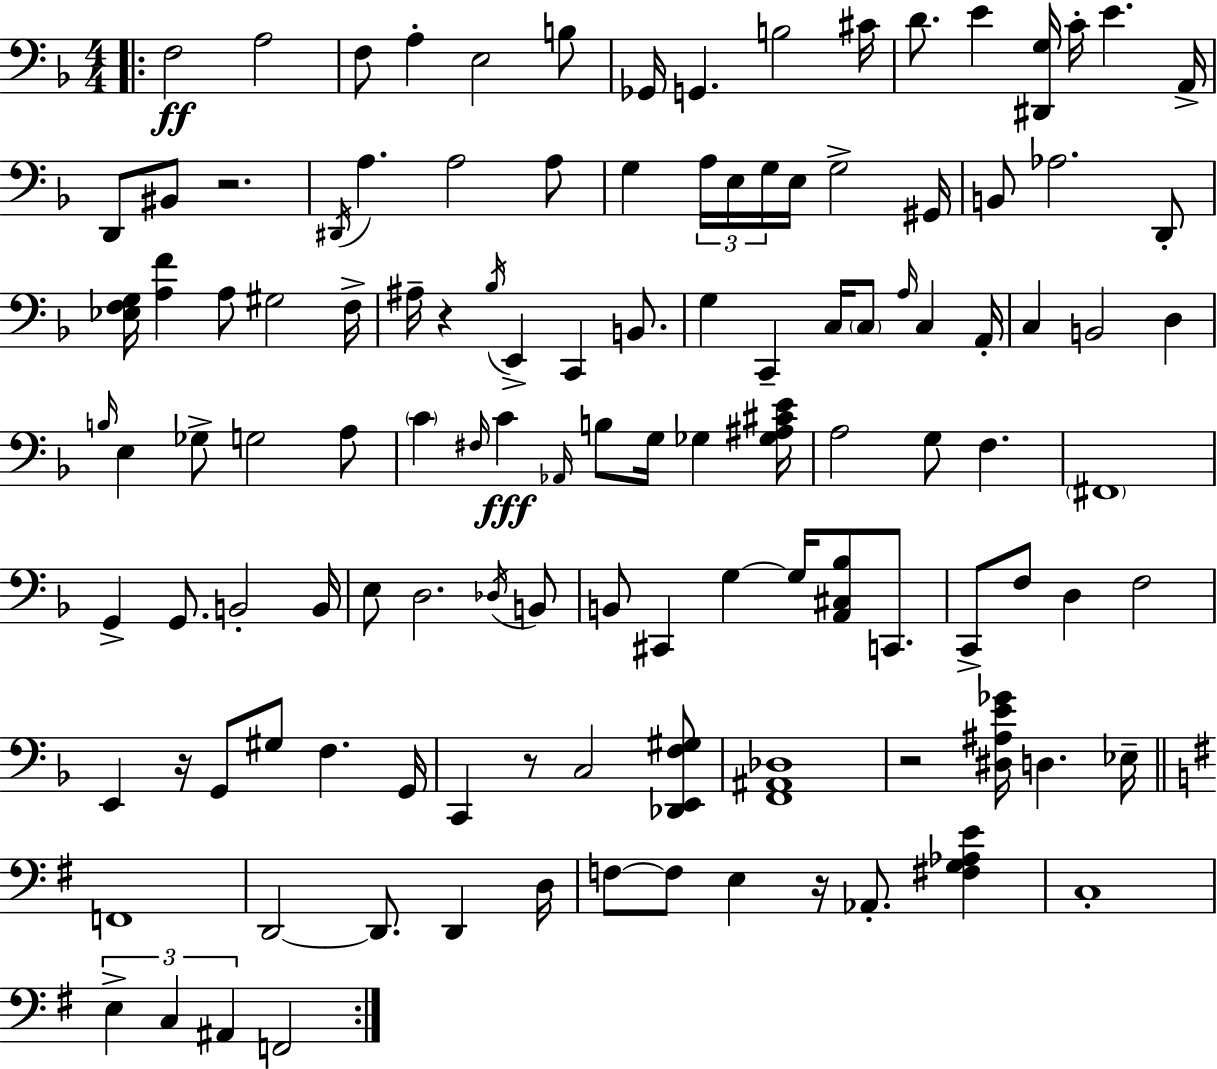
F3/h A3/h F3/e A3/q E3/h B3/e Gb2/s G2/q. B3/h C#4/s D4/e. E4/q [D#2,G3]/s C4/s E4/q. A2/s D2/e B#2/e R/h. {D#2/s} A3/q. A3/h A3/e G3/q 3(A3/s E3/s G3/s) E3/s G3/h G#2/s B2/e Ab3/h. D2/e [Eb3,F3,G3]/s [A3,F4]/q A3/e G#3/h F3/s A#3/s R/q {Bb3/s} E2/q C2/q B2/e. G3/q C2/q C3/s C3/e {A3/s} C3/q A2/s C3/q B2/h D3/q {B3/s} E3/q Gb3/e G3/h A3/e C4/q {F#3/s} C4/q {Ab2/s} B3/e G3/s Gb3/q [Gb3,A#3,C#4,E4]/s A3/h G3/e F3/q. F#2/w G2/q G2/e. B2/h B2/s E3/e D3/h. {Db3/s} B2/e B2/e C#2/q G3/q G3/s [A2,C#3,Bb3]/e C2/e. C2/e F3/e D3/q F3/h E2/q R/s G2/e G#3/e F3/q. G2/s C2/q R/e C3/h [Db2,E2,F3,G#3]/e [F2,A#2,Db3]/w R/h [D#3,A#3,E4,Gb4]/s D3/q. Eb3/s F2/w D2/h D2/e. D2/q D3/s F3/e F3/e E3/q R/s Ab2/e. [F#3,G3,Ab3,E4]/q C3/w 3(E3/q C3/q A#2/q) F2/h